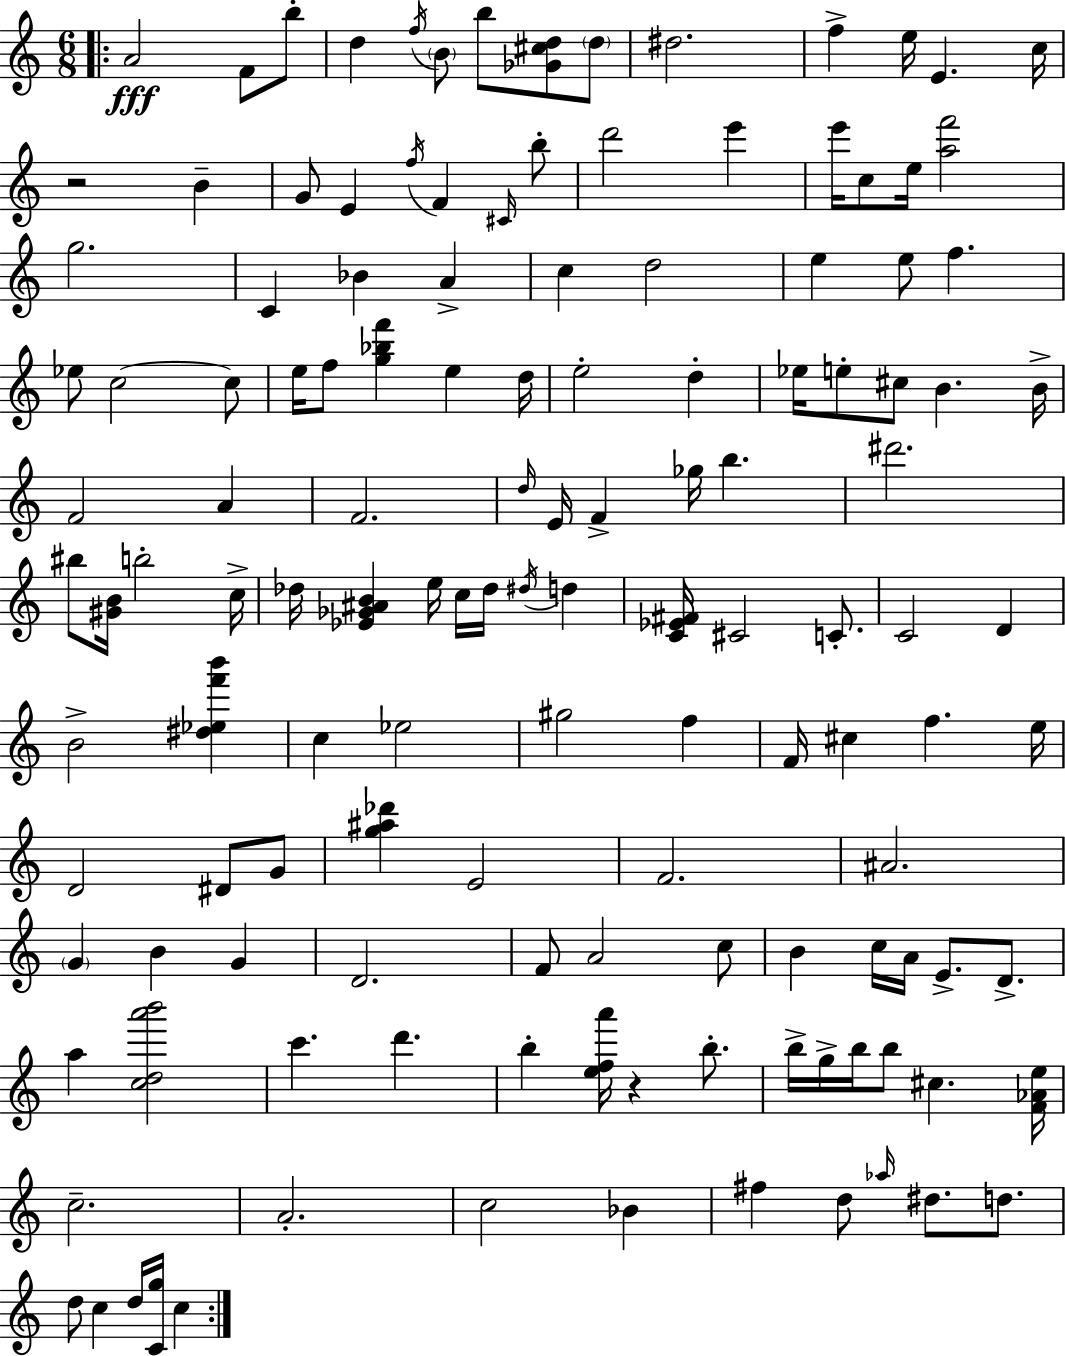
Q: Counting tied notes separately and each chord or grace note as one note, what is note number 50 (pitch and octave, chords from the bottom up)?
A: B4